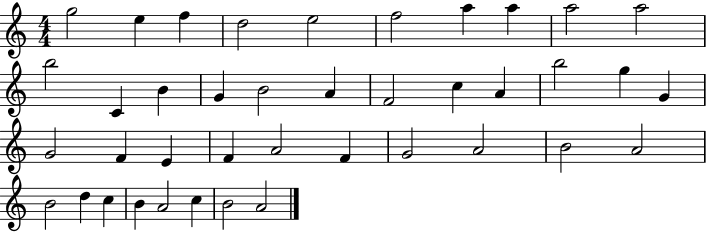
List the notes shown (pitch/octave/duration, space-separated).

G5/h E5/q F5/q D5/h E5/h F5/h A5/q A5/q A5/h A5/h B5/h C4/q B4/q G4/q B4/h A4/q F4/h C5/q A4/q B5/h G5/q G4/q G4/h F4/q E4/q F4/q A4/h F4/q G4/h A4/h B4/h A4/h B4/h D5/q C5/q B4/q A4/h C5/q B4/h A4/h